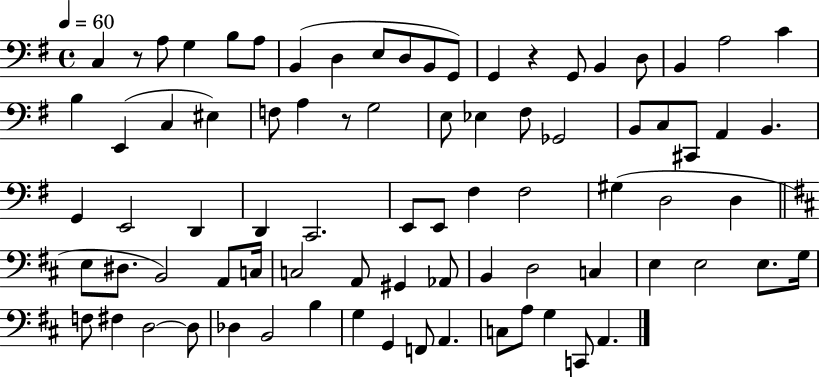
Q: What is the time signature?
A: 4/4